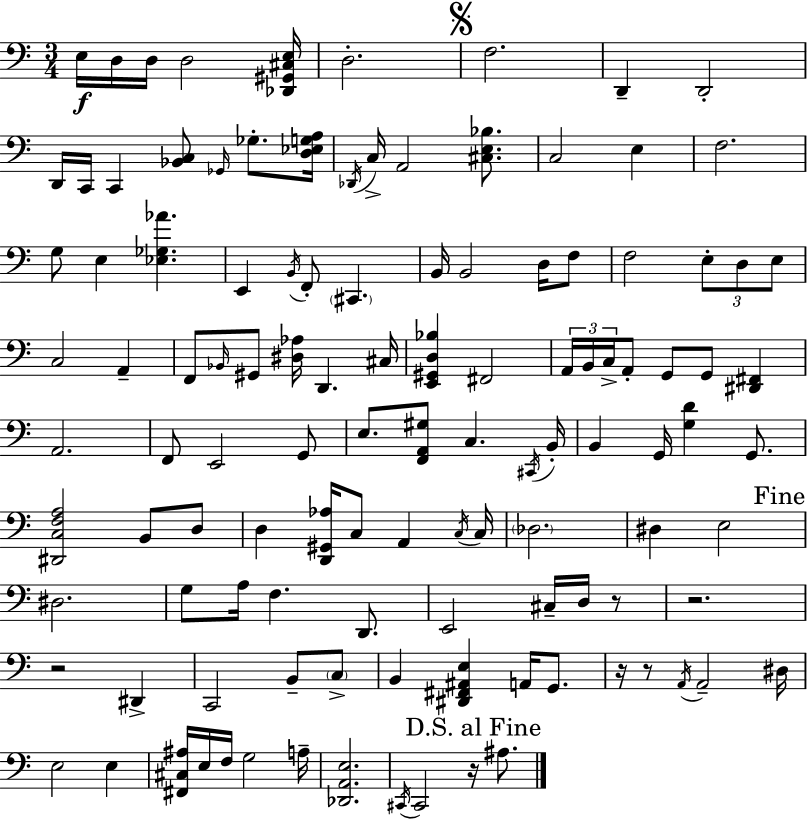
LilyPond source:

{
  \clef bass
  \numericTimeSignature
  \time 3/4
  \key a \minor
  e16\f d16 d16 d2 <des, gis, cis e>16 | d2.-. | \mark \markup { \musicglyph "scripts.segno" } f2. | d,4-- d,2-. | \break d,16 c,16 c,4 <bes, c>8 \grace { ges,16 } ges8.-. <d ees g a>16 | \acciaccatura { des,16 } c16-> a,2 <cis e bes>8. | c2 e4 | f2. | \break g8 e4 <ees ges aes'>4. | e,4 \acciaccatura { b,16 } f,8-. \parenthesize cis,4. | b,16 b,2 d16 f8 | f2 \tuplet 3/2 { e8-. d8 e8 } | \break c2 a,4-- | f,8 \grace { bes,16 } gis,8 <dis aes>16 d,4. cis16 | <e, gis, d bes>4 fis,2 | \tuplet 3/2 { a,16 b,16 c16-> } a,8-. g,8 g,8 <dis, fis,>4 | \break a,2. | f,8 e,2 g,8 | e8. <f, a, gis>8 c4. \acciaccatura { cis,16 } b,16-. | b,4 g,16 <g d'>4 g,8. | \break <dis, c f a>2 b,8 d8 | d4 <d, gis, aes>16 c8 a,4 \acciaccatura { c16 } c16 | \parenthesize des2. | dis4 e2 | \break \once \override Score.RehearsalMark.break-visibility = #begin-of-line-invisible \once \override Score.RehearsalMark.self-alignment-X = #RIGHT \mark "Fine" dis2. | g8 a16 f4. d,8. | e,2 cis16-- d16 r8 | r2. | \break r2 dis,4-> | c,2 b,8-- \parenthesize c8-> | b,4 <dis, fis, ais, e>4 a,16 g,8. | r16 r8 \acciaccatura { a,16 } a,2-- dis16 | \break e2 e4 | <fis, cis ais>16 e16 f16 g2 a16-- | <des, a, e>2. | \acciaccatura { cis,16 } cis,2 r16 ais8. | \break \once \override Score.RehearsalMark.break-visibility = #begin-of-line-invisible \once \override Score.RehearsalMark.self-alignment-X = #RIGHT \mark "D.S. al Fine" \bar "|."
}